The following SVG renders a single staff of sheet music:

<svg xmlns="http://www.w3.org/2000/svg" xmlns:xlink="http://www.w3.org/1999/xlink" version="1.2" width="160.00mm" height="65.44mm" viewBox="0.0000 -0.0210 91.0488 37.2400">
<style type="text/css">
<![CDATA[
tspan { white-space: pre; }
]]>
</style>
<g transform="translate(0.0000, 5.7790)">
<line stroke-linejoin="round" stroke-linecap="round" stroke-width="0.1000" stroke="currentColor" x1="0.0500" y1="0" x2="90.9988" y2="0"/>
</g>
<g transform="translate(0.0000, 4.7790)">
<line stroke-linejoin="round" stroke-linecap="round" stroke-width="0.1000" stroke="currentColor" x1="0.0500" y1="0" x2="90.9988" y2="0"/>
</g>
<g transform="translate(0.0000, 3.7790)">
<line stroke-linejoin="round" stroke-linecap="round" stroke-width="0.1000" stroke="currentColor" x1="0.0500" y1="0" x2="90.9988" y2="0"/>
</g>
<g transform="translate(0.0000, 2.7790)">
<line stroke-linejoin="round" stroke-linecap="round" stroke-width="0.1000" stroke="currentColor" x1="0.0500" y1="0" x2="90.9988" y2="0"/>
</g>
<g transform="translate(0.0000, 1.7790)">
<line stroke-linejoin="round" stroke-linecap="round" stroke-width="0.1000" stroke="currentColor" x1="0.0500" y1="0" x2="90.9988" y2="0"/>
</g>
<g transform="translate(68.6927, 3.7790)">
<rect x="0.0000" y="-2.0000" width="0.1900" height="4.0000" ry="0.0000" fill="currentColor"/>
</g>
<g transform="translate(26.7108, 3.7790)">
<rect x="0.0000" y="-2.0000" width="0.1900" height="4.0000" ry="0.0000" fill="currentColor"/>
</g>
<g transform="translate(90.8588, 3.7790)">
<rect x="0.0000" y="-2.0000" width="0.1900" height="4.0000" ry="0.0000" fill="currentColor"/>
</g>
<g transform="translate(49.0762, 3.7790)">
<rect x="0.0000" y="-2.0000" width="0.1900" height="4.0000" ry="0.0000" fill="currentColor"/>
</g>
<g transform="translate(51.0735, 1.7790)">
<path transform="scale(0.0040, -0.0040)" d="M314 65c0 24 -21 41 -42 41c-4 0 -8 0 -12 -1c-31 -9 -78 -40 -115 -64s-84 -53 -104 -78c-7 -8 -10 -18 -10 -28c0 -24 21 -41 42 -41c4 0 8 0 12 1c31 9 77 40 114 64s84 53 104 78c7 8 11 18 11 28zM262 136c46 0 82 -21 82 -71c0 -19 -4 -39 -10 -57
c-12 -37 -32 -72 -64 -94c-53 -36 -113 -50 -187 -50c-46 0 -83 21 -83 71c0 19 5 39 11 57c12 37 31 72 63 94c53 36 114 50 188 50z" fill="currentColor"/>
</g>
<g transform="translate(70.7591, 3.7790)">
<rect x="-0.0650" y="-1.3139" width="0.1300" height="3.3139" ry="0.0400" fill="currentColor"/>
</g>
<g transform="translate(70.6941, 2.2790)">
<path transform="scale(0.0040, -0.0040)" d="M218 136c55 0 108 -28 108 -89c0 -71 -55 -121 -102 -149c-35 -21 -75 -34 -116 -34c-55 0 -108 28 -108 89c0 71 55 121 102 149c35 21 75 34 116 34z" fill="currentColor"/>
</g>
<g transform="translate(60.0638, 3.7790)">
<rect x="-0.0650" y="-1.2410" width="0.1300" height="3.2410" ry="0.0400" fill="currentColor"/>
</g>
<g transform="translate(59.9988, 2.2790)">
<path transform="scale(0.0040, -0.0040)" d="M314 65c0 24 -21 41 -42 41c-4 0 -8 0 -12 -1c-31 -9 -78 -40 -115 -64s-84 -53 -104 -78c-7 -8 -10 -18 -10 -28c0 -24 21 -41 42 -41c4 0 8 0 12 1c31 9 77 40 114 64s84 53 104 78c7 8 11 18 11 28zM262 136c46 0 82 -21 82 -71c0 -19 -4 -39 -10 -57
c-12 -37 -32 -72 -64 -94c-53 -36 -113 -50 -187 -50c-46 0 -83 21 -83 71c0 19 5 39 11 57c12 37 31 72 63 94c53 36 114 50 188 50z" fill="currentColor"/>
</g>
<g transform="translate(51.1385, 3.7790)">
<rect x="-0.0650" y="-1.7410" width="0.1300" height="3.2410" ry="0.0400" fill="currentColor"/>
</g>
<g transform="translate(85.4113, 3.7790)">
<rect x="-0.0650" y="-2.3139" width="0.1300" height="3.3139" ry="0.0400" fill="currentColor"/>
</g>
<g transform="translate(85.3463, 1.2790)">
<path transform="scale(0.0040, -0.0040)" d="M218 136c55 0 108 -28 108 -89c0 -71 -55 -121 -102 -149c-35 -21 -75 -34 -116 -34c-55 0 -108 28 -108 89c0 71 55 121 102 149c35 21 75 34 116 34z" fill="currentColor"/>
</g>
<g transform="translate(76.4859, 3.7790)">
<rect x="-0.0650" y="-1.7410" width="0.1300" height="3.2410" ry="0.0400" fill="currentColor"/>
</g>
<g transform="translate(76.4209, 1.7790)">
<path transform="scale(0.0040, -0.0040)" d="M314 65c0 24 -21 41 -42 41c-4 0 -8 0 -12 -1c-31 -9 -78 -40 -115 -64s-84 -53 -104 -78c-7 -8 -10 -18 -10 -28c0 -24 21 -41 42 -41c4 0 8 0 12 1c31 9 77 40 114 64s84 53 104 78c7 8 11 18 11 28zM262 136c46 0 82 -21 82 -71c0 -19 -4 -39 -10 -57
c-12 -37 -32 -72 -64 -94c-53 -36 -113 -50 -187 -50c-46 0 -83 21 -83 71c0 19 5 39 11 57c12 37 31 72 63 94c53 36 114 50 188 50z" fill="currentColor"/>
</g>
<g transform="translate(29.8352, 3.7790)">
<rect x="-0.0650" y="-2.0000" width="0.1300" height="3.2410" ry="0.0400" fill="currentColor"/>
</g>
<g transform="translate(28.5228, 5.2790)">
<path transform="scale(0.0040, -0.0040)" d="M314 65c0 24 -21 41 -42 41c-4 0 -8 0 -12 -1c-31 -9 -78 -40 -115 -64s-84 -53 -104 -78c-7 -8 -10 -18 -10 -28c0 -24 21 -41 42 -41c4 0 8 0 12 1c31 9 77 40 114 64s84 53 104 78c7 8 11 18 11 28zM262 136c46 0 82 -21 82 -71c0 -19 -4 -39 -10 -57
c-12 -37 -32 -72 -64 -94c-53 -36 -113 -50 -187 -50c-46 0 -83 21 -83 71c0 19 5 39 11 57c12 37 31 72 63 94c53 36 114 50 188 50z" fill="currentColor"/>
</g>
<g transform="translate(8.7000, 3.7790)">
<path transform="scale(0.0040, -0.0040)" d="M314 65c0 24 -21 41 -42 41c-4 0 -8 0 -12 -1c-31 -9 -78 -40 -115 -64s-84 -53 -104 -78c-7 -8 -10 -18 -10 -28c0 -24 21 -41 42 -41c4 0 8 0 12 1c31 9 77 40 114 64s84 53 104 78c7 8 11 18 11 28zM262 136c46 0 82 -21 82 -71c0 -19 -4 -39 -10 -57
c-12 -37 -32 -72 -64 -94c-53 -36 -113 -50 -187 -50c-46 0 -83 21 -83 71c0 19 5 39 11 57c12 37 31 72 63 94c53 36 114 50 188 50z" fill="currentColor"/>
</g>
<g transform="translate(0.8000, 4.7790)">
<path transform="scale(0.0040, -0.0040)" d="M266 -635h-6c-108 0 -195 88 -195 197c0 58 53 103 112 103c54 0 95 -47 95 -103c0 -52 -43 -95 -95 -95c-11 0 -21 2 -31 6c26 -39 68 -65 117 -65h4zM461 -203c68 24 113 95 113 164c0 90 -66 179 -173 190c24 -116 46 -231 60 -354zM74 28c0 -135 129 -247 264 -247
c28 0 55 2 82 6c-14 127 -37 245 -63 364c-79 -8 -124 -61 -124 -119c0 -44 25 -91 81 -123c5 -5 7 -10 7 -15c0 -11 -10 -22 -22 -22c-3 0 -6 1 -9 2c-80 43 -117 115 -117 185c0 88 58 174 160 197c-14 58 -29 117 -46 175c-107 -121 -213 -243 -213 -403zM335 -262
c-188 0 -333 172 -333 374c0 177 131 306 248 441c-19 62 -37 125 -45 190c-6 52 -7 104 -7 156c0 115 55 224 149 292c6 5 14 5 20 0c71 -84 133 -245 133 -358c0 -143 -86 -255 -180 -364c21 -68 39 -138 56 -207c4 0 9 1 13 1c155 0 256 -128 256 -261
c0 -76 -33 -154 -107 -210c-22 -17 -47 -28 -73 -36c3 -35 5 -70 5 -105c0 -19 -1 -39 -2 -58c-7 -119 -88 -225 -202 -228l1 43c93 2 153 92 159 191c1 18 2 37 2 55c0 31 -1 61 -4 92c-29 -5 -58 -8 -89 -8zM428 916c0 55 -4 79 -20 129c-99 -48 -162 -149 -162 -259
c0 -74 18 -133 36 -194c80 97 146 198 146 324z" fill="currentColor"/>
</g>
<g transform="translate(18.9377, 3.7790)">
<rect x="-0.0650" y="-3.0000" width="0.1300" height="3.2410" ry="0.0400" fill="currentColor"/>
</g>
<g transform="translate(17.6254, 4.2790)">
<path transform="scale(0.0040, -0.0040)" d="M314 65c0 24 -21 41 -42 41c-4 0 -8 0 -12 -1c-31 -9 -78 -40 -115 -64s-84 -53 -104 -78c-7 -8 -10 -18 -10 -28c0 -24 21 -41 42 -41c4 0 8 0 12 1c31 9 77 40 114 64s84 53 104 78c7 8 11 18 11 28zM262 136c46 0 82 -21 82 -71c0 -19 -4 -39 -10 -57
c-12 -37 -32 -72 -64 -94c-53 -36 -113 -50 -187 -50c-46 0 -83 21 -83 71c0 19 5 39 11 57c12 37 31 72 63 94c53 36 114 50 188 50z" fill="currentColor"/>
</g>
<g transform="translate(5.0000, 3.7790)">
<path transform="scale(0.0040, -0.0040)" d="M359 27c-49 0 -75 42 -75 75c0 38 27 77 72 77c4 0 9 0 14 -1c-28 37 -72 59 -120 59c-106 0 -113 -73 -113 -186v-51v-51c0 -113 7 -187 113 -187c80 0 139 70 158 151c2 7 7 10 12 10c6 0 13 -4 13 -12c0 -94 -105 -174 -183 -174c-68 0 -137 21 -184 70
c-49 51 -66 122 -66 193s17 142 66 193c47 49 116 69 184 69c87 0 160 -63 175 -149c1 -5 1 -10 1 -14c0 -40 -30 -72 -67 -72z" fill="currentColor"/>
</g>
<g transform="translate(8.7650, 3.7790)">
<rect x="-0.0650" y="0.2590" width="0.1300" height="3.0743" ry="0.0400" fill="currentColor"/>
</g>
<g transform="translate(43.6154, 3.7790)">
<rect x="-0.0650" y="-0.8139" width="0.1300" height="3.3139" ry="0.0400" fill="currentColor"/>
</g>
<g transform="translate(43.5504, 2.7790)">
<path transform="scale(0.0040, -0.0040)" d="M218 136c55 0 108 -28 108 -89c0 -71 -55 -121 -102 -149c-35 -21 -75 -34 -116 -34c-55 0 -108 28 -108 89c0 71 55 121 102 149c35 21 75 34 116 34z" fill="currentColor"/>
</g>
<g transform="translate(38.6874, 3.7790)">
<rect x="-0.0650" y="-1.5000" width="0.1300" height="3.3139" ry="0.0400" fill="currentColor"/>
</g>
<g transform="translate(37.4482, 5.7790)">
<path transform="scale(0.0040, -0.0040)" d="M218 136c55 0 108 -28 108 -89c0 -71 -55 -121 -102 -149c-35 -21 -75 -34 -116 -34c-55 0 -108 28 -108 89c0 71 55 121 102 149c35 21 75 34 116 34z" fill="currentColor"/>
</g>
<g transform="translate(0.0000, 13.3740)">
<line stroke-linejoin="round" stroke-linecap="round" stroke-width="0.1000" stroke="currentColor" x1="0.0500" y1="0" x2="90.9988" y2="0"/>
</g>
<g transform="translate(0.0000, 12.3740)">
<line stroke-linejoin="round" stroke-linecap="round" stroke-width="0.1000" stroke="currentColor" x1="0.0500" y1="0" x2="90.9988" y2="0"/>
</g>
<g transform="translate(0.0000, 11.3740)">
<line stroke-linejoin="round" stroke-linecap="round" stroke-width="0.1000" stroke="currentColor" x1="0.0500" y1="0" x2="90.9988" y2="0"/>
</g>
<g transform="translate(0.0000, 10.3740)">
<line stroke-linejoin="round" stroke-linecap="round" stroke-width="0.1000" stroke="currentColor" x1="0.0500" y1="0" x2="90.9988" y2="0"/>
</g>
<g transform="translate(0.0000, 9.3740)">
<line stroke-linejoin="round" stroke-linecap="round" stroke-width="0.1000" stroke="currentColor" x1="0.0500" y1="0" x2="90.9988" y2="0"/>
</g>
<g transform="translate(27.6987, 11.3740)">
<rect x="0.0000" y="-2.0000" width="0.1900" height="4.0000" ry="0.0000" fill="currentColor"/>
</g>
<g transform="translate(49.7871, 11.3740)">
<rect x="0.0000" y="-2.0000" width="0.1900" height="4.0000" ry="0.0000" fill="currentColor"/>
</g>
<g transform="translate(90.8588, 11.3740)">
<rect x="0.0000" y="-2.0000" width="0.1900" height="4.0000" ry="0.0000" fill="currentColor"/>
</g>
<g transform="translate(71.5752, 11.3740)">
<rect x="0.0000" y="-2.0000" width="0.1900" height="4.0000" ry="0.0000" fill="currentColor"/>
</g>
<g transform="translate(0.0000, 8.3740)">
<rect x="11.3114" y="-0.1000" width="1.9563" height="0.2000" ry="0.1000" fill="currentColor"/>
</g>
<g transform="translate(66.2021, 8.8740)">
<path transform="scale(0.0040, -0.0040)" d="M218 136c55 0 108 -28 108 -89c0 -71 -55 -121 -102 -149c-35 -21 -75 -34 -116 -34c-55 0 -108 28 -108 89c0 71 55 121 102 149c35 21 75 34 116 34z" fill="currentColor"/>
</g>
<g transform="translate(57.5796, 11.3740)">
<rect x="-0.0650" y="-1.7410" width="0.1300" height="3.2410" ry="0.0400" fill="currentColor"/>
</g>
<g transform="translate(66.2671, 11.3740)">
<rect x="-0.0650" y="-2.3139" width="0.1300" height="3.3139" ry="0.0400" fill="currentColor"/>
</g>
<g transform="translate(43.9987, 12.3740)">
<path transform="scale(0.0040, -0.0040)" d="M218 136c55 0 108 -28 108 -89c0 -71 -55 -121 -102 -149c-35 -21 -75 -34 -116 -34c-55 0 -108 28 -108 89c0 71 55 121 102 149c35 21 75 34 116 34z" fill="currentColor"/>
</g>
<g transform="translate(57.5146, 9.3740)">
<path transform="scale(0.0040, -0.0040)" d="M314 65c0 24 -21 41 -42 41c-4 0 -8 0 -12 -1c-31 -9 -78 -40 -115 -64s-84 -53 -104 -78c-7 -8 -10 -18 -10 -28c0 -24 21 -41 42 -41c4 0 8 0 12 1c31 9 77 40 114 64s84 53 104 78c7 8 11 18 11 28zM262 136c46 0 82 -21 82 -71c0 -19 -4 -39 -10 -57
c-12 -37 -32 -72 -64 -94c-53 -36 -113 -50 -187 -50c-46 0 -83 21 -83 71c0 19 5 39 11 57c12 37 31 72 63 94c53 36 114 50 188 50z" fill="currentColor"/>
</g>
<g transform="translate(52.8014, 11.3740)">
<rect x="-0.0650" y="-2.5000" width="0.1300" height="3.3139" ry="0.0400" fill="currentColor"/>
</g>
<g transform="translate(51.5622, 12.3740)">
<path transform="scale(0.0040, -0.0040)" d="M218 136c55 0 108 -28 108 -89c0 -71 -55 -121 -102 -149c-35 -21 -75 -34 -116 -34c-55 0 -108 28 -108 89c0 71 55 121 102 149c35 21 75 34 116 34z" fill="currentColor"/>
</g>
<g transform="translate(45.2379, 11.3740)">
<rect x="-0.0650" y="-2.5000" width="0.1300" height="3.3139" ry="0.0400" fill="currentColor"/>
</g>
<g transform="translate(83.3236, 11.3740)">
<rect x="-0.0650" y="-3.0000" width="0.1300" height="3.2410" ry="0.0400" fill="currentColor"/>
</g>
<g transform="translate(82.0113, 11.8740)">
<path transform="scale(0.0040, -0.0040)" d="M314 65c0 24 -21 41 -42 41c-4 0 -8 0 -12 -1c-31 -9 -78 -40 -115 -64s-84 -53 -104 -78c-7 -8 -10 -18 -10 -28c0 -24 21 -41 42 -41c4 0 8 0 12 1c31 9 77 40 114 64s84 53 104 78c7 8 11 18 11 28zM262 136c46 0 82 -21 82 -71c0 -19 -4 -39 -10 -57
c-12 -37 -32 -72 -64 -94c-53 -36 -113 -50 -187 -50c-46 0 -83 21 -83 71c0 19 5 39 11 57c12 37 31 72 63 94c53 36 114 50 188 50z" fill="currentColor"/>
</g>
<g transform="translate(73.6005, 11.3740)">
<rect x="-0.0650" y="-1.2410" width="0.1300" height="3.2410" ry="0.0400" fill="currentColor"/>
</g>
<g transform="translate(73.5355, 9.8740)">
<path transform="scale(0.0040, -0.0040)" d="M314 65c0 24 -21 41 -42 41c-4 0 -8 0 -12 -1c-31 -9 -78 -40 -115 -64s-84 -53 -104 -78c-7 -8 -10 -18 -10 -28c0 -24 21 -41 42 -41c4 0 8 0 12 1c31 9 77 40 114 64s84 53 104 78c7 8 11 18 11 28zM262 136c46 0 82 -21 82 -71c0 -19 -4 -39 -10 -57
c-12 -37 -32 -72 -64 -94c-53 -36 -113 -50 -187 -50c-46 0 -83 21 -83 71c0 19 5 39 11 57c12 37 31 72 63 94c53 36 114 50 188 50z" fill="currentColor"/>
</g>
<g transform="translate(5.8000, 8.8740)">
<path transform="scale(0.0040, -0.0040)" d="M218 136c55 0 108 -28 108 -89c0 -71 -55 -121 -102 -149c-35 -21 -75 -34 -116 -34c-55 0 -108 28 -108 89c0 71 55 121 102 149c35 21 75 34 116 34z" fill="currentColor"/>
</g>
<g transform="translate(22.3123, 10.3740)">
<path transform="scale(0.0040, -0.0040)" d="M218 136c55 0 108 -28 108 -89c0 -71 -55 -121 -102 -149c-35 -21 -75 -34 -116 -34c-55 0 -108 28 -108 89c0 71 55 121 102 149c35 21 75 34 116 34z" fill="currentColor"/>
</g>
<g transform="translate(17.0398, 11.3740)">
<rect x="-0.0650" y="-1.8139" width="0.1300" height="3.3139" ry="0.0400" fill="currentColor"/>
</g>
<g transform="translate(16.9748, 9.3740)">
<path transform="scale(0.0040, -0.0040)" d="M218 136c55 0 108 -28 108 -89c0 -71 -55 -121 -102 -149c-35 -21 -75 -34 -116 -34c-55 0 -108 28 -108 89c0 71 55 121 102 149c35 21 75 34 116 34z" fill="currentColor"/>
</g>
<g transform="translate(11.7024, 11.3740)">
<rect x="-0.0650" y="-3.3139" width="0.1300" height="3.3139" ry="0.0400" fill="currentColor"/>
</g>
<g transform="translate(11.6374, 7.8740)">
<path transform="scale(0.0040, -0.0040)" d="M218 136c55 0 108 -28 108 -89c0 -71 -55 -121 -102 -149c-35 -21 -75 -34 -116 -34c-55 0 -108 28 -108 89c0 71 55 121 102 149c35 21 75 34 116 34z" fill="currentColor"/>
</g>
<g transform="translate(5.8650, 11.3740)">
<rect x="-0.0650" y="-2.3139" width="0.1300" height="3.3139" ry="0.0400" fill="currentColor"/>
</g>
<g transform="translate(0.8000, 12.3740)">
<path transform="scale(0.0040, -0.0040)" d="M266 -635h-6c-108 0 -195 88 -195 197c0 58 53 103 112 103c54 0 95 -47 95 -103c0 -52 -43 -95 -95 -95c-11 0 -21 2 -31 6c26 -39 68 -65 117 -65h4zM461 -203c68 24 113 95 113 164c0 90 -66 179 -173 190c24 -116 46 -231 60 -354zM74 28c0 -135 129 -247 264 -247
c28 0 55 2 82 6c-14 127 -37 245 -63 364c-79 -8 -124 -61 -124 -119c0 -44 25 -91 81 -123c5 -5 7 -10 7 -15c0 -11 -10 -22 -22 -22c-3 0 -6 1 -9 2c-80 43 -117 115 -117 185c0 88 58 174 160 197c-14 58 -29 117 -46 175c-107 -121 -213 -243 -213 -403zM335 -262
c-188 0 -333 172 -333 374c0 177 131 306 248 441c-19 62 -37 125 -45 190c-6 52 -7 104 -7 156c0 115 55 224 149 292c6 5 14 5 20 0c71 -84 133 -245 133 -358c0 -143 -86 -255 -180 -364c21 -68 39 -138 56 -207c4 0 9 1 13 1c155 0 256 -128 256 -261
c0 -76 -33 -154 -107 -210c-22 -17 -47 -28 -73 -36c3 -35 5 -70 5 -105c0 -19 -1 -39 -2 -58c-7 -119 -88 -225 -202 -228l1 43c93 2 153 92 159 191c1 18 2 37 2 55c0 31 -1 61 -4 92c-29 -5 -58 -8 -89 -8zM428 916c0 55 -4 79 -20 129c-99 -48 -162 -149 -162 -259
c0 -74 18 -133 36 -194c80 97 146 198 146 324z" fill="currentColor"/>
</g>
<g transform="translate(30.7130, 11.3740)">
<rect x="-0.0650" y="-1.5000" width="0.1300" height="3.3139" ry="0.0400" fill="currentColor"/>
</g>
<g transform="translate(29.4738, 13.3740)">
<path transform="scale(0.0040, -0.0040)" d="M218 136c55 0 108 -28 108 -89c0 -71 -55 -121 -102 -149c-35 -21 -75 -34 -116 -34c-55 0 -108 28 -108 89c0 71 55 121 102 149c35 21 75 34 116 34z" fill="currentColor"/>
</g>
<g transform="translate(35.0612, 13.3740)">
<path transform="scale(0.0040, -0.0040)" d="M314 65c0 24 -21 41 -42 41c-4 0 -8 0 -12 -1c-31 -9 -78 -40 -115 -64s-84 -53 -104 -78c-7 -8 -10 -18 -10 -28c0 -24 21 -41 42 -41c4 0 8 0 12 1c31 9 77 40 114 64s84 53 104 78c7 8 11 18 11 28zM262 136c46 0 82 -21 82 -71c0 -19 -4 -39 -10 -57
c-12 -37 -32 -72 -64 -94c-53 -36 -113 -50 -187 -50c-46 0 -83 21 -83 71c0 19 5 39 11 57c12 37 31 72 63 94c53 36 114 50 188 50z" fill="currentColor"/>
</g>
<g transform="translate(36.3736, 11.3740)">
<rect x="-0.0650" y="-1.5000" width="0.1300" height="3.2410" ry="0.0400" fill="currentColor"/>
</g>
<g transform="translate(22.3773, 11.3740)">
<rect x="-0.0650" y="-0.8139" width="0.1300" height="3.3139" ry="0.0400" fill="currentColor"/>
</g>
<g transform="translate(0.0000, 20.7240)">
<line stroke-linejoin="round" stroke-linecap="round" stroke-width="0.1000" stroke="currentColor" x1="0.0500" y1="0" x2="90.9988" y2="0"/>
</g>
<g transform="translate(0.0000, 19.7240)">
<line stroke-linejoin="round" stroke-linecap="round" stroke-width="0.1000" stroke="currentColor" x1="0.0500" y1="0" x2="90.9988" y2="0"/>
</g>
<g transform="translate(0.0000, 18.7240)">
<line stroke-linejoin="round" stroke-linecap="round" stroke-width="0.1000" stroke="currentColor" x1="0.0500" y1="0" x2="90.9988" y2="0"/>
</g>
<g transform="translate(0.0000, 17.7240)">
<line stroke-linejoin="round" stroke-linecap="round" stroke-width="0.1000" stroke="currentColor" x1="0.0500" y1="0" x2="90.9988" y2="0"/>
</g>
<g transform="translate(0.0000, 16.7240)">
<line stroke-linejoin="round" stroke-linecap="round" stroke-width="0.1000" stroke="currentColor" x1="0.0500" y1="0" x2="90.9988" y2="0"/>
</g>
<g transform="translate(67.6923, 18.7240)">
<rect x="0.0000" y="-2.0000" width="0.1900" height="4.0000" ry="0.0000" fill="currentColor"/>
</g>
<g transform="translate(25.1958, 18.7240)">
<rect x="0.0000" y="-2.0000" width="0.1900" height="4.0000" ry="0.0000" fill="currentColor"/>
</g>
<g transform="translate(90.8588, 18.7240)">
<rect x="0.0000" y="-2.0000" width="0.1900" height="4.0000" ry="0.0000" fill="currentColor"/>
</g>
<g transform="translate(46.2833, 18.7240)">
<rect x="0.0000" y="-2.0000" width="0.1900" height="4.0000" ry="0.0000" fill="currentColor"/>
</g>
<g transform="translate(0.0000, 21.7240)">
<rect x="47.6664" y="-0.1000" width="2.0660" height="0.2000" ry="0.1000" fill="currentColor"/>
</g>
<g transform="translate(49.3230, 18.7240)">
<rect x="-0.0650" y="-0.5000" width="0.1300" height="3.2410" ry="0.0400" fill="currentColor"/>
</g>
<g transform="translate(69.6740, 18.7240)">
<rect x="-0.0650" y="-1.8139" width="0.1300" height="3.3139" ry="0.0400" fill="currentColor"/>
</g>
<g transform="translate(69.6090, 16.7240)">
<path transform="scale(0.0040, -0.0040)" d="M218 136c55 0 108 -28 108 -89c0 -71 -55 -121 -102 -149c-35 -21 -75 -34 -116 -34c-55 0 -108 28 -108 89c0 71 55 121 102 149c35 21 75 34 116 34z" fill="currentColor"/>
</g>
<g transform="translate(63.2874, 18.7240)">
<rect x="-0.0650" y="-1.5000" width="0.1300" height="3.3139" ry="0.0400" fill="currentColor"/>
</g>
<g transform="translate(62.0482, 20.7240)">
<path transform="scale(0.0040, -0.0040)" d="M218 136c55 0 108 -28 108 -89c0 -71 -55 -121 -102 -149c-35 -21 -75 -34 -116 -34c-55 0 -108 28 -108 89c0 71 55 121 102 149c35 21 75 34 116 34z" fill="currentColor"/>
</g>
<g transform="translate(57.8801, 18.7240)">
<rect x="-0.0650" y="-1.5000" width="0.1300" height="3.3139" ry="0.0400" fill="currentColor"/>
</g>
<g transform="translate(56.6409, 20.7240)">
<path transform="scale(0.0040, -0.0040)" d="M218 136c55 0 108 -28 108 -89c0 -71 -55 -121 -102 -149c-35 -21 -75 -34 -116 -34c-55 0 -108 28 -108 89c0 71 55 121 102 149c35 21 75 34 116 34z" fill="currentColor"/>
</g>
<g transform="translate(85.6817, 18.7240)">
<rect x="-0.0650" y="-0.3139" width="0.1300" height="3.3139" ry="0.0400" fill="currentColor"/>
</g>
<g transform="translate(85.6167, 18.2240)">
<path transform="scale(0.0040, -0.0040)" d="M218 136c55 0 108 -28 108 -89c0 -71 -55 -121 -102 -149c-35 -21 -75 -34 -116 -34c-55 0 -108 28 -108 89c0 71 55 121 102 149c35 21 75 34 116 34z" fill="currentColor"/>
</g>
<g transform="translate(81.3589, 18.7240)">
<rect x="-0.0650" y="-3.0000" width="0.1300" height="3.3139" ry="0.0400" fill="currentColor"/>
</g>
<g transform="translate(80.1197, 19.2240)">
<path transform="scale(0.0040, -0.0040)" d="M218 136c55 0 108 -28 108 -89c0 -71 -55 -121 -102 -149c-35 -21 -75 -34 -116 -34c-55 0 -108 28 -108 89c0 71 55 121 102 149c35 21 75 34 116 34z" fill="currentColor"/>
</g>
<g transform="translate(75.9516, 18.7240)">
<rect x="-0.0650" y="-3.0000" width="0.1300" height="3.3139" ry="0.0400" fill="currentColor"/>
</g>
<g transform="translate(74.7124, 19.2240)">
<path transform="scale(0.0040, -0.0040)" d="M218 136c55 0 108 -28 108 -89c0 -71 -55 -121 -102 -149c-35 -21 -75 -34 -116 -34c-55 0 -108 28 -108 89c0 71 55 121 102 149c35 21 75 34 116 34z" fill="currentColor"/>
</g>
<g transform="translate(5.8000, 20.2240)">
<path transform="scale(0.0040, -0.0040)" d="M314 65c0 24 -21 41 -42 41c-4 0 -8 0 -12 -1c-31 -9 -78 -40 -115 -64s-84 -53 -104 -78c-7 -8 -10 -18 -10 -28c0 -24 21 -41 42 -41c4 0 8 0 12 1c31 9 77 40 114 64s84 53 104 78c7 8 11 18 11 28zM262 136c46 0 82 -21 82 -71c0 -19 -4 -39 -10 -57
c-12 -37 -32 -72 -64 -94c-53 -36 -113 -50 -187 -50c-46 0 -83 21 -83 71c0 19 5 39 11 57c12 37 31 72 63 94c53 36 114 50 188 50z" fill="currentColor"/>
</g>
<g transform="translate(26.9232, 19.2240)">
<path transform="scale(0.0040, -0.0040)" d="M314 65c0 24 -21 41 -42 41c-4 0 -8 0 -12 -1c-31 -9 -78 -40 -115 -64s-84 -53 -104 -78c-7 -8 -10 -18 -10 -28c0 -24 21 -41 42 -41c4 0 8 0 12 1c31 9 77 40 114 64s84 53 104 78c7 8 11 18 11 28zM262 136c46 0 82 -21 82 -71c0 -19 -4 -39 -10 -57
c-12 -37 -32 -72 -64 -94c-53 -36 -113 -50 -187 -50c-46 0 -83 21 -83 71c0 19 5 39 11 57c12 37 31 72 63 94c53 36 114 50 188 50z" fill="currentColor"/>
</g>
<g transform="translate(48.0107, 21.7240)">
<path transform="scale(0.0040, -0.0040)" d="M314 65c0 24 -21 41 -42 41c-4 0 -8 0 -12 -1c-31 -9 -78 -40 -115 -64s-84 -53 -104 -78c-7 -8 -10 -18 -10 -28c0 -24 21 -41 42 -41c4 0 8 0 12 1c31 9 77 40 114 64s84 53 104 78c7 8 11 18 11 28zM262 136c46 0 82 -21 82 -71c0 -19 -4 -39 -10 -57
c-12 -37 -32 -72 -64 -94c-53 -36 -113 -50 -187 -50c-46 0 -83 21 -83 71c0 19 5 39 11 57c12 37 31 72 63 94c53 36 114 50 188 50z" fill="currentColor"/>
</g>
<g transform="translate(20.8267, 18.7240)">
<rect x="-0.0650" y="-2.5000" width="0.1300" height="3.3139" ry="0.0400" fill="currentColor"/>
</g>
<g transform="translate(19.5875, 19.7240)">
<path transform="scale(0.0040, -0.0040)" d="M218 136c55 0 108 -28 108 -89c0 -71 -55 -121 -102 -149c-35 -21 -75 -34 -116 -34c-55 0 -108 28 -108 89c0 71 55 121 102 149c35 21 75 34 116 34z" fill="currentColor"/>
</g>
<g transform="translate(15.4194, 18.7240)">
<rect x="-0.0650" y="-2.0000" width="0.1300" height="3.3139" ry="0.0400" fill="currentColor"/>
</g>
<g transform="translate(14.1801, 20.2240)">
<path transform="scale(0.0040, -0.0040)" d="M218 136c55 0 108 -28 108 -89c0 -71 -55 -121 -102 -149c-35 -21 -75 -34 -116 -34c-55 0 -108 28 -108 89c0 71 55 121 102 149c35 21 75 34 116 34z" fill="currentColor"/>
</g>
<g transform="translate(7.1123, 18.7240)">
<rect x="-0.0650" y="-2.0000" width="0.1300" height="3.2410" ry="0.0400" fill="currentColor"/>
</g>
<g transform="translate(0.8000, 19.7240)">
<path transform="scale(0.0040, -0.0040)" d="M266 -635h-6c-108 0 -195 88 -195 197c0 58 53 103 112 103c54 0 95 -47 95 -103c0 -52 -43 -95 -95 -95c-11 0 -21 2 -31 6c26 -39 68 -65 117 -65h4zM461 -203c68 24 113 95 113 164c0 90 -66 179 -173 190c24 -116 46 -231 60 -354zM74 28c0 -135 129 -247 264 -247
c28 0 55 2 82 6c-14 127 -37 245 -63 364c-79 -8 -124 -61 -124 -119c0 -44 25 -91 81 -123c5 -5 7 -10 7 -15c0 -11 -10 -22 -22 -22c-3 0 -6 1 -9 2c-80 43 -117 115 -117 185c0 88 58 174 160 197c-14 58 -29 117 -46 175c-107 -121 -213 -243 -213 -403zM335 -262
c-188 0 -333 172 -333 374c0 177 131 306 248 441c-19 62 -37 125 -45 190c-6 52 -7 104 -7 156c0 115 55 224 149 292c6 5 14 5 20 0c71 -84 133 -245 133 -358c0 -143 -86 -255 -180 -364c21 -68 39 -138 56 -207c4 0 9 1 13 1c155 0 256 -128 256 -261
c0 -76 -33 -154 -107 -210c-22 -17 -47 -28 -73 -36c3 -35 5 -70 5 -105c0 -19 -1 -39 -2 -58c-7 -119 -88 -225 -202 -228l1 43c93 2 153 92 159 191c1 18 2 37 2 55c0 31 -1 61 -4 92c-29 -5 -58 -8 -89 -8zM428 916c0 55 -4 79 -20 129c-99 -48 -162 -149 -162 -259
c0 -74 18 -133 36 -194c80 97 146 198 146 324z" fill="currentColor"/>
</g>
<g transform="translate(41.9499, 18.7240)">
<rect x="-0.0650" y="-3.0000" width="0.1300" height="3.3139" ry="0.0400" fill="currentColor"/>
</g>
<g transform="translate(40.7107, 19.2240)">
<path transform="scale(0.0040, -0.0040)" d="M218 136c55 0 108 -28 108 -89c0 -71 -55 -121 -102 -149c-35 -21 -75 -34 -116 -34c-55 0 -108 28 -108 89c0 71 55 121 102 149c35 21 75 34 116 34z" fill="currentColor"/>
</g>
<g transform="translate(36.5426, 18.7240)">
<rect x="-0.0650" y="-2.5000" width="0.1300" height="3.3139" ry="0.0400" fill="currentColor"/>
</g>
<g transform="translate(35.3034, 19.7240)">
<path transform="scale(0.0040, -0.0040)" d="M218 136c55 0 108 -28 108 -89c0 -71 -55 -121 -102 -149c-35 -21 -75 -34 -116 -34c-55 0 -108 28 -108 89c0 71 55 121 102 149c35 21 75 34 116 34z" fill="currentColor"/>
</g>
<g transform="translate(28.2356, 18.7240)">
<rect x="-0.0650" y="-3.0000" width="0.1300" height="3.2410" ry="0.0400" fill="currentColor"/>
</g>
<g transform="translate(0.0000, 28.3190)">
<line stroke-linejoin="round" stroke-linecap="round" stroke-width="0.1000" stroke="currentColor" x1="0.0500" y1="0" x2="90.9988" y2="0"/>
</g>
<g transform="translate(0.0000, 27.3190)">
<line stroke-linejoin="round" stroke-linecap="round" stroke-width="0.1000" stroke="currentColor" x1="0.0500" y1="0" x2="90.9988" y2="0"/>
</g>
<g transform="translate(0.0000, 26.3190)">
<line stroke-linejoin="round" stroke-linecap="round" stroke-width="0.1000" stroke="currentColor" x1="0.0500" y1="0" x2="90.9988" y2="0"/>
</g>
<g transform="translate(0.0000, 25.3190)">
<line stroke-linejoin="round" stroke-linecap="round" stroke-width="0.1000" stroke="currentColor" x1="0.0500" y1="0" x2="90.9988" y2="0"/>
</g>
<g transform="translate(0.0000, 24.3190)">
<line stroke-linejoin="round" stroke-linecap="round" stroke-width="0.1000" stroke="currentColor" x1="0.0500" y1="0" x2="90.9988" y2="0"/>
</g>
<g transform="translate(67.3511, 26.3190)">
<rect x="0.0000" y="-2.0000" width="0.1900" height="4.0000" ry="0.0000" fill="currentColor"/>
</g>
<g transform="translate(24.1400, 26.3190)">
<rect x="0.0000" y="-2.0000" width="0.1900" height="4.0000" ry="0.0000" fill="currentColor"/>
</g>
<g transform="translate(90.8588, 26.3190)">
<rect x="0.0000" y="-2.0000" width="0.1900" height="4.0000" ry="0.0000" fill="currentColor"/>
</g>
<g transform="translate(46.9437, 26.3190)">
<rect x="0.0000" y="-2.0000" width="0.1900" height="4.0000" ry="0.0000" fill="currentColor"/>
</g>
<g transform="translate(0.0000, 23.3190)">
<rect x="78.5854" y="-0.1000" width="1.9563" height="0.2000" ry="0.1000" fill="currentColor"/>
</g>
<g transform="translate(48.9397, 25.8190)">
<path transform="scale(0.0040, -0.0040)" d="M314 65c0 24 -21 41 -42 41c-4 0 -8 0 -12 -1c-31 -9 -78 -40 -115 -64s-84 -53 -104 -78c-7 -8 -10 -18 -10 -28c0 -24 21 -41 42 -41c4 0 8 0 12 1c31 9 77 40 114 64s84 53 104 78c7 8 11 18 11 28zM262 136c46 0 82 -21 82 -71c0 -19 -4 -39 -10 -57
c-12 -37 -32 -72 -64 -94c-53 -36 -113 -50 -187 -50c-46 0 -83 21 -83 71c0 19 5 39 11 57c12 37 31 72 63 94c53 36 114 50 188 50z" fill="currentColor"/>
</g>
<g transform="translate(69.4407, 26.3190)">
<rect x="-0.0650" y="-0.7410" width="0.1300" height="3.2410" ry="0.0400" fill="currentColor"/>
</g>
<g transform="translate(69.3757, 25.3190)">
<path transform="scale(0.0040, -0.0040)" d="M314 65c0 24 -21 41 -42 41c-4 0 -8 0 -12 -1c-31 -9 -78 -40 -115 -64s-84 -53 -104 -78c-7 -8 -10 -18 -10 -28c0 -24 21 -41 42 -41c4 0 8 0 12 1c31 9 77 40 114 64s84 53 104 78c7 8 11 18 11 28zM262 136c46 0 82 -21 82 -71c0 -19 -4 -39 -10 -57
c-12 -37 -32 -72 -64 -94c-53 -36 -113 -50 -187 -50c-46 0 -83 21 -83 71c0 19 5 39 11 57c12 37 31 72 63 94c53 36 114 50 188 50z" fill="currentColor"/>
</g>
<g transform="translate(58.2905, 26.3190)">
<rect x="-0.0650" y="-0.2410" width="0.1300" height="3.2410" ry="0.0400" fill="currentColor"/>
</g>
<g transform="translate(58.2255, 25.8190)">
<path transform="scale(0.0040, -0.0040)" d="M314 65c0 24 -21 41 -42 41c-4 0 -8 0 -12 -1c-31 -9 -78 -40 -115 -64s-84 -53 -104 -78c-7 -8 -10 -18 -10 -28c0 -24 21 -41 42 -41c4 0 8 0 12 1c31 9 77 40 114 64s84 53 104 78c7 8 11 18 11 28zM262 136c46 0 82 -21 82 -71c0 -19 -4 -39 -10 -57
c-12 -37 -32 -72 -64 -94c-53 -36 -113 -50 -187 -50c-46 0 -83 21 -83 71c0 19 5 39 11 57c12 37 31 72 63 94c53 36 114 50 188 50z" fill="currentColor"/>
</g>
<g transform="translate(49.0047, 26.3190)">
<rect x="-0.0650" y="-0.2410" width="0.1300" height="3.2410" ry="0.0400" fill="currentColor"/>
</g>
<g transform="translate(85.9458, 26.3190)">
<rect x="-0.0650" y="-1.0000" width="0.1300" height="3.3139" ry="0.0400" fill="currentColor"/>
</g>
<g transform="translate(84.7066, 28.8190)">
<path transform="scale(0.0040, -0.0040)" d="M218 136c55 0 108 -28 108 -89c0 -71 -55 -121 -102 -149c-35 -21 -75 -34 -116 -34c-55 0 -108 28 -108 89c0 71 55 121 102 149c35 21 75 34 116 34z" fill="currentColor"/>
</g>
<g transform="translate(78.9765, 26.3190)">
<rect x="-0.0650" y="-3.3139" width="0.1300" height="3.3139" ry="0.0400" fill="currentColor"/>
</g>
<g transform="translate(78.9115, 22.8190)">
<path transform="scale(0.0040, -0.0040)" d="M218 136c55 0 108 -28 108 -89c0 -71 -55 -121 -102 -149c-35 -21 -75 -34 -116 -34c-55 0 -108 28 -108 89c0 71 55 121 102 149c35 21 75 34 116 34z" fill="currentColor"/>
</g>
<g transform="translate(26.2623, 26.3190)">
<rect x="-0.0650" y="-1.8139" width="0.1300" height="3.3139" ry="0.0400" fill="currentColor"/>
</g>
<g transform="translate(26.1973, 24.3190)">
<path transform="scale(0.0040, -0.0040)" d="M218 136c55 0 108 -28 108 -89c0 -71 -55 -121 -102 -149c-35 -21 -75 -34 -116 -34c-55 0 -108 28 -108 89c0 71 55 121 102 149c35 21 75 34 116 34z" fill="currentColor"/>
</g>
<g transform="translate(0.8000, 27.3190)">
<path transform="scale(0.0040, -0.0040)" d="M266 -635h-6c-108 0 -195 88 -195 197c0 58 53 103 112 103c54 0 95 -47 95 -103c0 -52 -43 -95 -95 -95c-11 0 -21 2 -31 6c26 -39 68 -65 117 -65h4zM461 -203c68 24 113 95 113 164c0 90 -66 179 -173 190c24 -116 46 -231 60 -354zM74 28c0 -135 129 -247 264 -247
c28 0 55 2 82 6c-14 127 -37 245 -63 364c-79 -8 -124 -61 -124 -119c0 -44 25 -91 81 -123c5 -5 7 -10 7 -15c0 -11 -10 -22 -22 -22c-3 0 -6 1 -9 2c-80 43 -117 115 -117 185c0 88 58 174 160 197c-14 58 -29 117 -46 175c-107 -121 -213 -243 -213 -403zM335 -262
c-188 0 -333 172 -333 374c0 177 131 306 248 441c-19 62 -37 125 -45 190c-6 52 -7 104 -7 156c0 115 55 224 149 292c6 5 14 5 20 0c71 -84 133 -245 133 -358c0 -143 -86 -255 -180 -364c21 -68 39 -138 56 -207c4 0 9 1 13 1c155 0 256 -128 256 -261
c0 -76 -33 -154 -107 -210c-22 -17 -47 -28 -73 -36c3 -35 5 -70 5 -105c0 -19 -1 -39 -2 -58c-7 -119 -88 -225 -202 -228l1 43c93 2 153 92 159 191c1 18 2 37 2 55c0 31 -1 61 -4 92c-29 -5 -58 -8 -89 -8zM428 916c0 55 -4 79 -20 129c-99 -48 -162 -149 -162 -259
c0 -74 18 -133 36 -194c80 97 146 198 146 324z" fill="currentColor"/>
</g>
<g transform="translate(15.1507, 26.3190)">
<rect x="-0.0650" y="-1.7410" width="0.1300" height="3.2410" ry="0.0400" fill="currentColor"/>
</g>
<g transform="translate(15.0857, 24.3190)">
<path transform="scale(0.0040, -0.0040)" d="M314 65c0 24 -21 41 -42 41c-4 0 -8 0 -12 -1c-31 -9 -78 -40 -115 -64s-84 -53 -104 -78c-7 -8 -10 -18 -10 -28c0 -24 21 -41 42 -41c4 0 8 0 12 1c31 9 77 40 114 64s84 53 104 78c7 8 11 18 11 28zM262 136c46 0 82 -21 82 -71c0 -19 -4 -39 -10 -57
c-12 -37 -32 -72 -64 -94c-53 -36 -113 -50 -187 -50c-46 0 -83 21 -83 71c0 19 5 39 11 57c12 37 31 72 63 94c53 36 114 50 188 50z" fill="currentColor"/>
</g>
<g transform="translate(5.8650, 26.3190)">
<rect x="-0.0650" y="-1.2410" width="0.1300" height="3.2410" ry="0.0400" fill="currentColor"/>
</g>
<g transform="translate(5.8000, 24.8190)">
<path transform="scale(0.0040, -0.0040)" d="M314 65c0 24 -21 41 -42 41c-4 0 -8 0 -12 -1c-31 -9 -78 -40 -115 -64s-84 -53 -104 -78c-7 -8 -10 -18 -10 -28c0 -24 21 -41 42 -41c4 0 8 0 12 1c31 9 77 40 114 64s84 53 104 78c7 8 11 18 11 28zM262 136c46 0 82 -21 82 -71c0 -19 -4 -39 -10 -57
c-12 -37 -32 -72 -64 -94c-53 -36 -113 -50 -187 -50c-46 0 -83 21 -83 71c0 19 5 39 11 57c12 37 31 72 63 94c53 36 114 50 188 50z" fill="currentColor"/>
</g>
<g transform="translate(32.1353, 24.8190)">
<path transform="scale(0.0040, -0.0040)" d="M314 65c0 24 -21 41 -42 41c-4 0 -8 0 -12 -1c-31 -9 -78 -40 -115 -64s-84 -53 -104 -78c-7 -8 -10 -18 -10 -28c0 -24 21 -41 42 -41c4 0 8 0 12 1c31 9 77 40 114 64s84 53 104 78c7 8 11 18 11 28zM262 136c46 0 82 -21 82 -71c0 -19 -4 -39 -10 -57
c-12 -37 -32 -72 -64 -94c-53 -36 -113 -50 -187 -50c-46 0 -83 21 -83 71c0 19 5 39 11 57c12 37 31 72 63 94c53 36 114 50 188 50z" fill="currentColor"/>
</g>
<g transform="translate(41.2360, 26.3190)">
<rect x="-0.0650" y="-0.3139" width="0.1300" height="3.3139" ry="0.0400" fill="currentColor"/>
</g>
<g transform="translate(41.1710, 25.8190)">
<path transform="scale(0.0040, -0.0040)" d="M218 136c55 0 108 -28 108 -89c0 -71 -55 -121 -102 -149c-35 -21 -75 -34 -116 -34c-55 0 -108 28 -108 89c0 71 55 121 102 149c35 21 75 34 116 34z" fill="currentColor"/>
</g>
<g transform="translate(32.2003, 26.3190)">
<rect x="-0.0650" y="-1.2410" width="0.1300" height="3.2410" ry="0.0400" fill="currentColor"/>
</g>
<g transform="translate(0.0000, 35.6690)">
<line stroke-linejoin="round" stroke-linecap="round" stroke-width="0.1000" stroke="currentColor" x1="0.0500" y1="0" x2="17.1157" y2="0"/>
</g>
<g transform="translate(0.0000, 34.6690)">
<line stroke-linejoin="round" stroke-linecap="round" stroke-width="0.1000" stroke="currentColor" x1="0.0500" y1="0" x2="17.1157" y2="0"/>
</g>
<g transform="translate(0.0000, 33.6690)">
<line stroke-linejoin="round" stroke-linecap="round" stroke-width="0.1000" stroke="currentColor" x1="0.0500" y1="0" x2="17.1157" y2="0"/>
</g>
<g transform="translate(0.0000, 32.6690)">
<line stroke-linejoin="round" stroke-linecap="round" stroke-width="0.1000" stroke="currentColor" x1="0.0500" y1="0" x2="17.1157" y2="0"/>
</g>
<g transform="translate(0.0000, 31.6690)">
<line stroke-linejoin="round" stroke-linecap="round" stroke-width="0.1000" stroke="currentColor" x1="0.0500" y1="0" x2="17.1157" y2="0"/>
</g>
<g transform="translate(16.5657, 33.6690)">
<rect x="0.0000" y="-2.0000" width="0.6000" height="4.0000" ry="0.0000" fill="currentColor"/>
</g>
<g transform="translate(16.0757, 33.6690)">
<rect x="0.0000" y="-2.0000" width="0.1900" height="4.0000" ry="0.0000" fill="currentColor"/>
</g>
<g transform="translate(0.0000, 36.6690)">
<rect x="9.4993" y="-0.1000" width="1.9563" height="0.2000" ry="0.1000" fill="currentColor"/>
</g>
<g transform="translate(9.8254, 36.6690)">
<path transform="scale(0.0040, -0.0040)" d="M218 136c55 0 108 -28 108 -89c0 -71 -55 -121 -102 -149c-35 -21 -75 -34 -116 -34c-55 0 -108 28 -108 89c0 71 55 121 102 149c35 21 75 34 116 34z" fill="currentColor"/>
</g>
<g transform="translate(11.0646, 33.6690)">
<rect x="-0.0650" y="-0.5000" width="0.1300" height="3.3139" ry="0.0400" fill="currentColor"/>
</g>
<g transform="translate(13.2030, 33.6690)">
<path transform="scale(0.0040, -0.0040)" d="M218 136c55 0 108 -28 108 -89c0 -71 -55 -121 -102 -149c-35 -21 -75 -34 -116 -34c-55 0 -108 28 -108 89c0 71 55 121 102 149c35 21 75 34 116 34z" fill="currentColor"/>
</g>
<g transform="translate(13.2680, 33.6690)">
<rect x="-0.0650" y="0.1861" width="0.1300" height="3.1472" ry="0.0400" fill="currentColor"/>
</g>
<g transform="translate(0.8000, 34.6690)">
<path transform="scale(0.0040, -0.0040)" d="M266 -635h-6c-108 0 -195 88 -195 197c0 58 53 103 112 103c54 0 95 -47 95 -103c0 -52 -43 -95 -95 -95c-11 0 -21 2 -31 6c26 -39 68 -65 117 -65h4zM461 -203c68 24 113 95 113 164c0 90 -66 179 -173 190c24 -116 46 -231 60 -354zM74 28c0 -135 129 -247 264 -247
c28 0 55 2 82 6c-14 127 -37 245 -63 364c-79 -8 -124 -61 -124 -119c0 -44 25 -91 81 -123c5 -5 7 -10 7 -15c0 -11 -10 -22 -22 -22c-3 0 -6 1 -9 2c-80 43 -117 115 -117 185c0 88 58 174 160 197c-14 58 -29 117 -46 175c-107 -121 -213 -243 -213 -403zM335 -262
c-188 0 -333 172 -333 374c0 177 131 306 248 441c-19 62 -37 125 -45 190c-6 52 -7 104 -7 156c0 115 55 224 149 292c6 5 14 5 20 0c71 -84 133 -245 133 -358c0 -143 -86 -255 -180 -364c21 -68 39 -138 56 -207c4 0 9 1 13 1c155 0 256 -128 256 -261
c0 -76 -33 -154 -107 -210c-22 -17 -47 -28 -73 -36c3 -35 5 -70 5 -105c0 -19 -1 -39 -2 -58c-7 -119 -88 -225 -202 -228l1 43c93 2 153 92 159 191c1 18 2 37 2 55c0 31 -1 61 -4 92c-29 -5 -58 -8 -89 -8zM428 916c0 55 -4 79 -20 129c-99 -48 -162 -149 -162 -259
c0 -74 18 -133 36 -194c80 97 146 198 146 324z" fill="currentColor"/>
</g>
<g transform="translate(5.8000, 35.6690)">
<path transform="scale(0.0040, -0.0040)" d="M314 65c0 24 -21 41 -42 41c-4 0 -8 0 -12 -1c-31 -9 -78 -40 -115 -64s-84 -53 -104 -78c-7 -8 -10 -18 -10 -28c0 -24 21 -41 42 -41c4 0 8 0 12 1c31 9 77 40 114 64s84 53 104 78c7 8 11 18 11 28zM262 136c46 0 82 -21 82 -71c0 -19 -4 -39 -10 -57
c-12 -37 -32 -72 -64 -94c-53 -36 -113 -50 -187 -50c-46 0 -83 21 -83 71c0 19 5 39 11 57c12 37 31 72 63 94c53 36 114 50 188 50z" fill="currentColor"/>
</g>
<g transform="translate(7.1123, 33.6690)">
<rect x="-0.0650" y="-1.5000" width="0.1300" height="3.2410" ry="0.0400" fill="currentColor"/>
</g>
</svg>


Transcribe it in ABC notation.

X:1
T:
M:C
L:1/8
K:C
B4 A4 | F4 E2 d2 | f4 e4 | e2 f4 g2 |
g2 b2 f2 d2 | E2 E4 G2 | G2 f4 g2 | e4 A4 |
F4 F2 G2 | A4 G2 A2 | C4 E2 E2 | f2 A2 A2 c2 |
e4 f4 | f2 e4 c2 | c4 c4 | d4 b2 D2 |
E4 C2 B2 |]